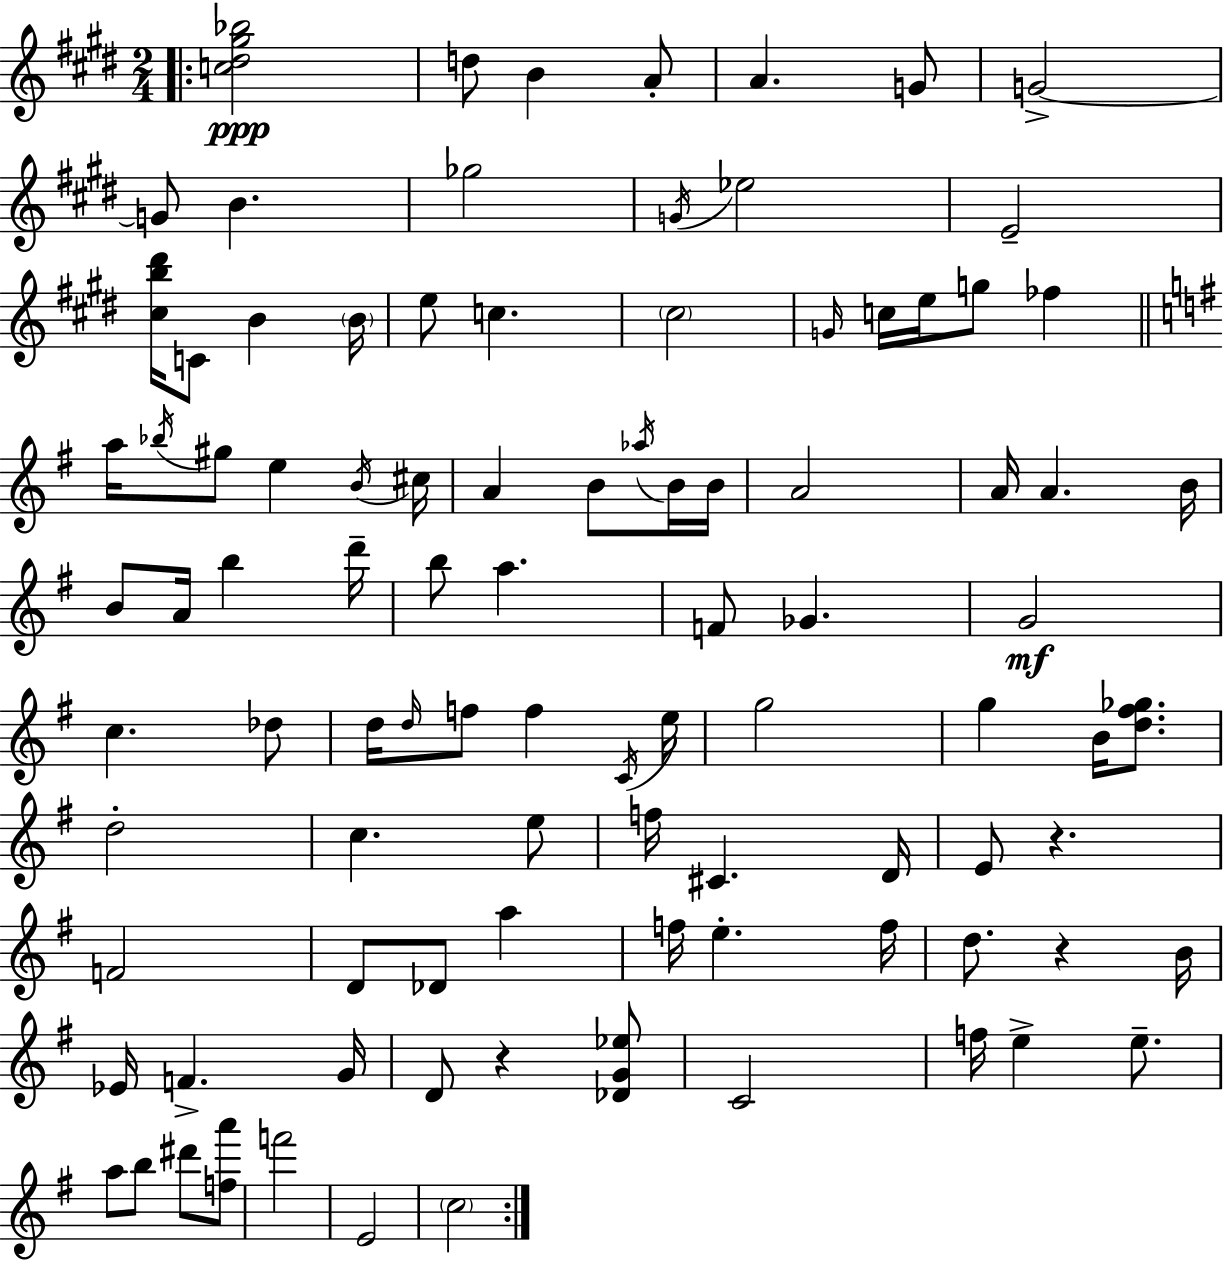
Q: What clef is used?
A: treble